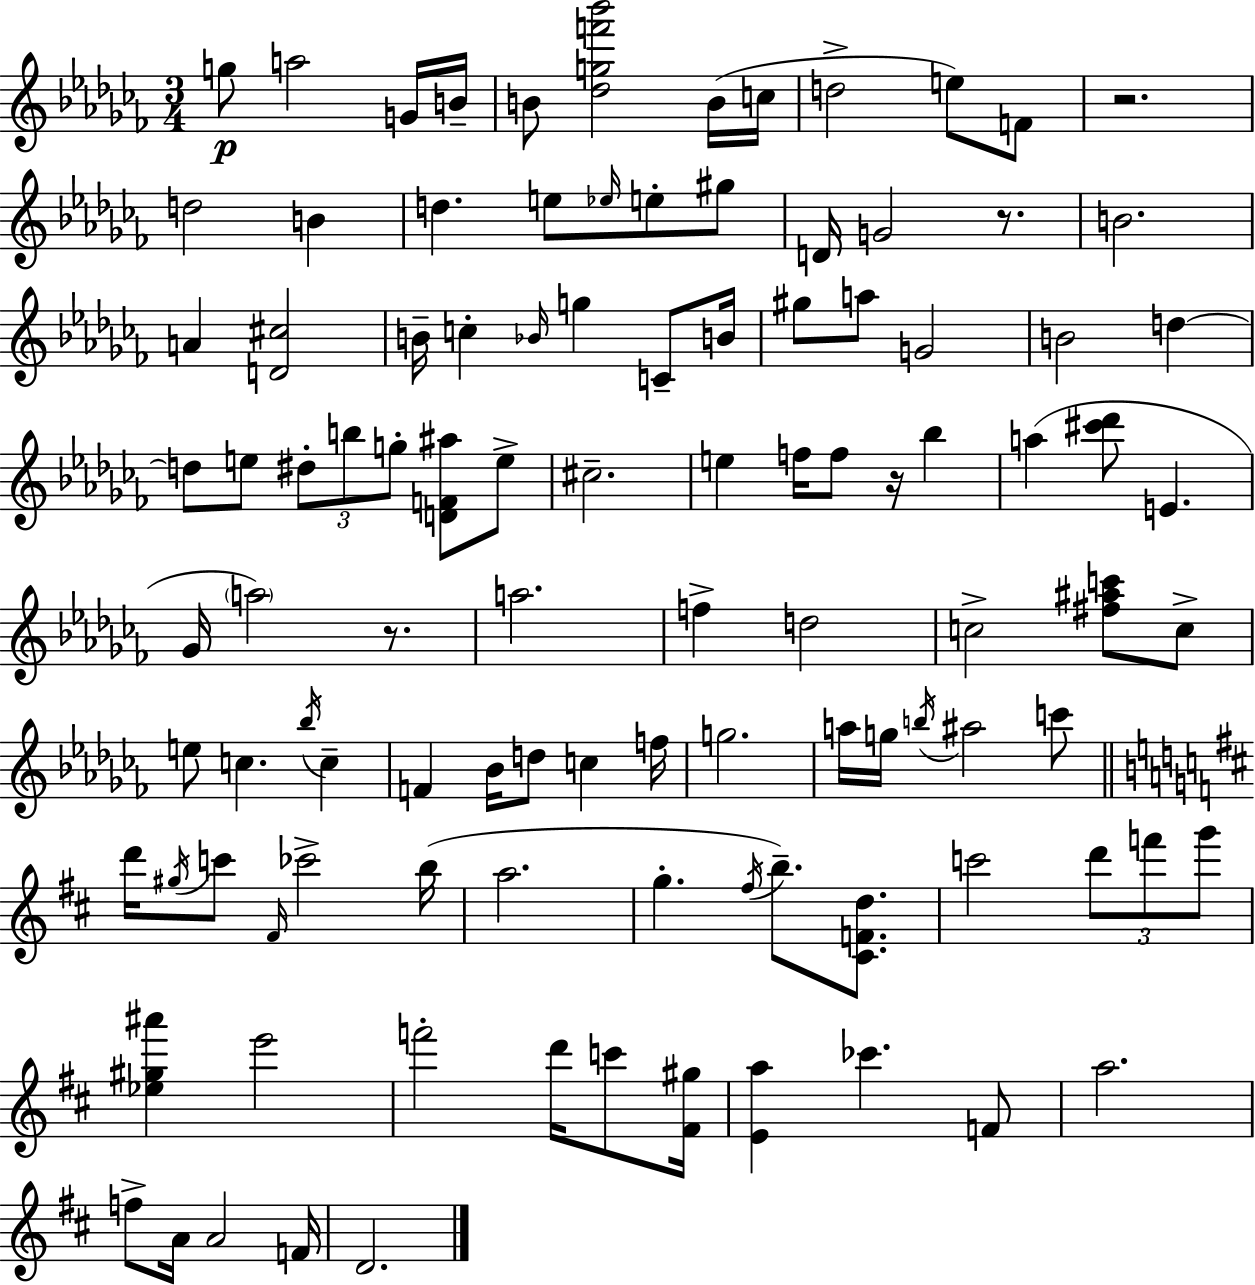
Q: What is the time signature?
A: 3/4